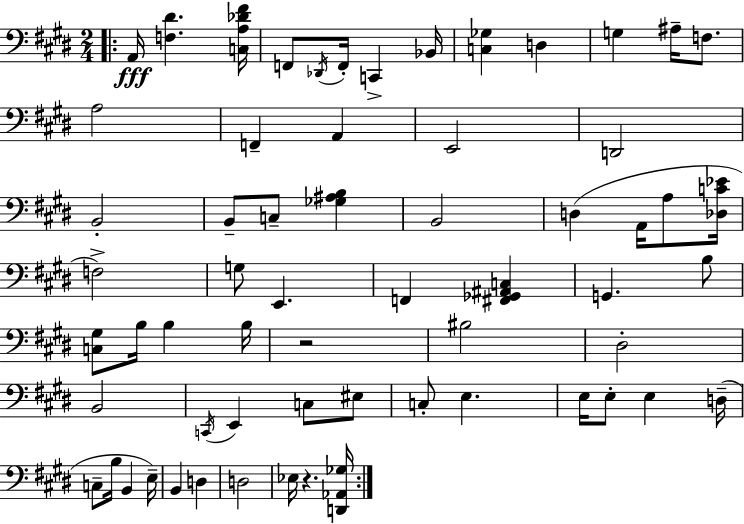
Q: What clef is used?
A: bass